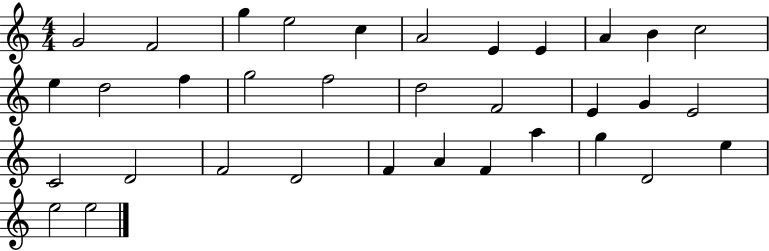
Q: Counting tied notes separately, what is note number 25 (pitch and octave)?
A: D4